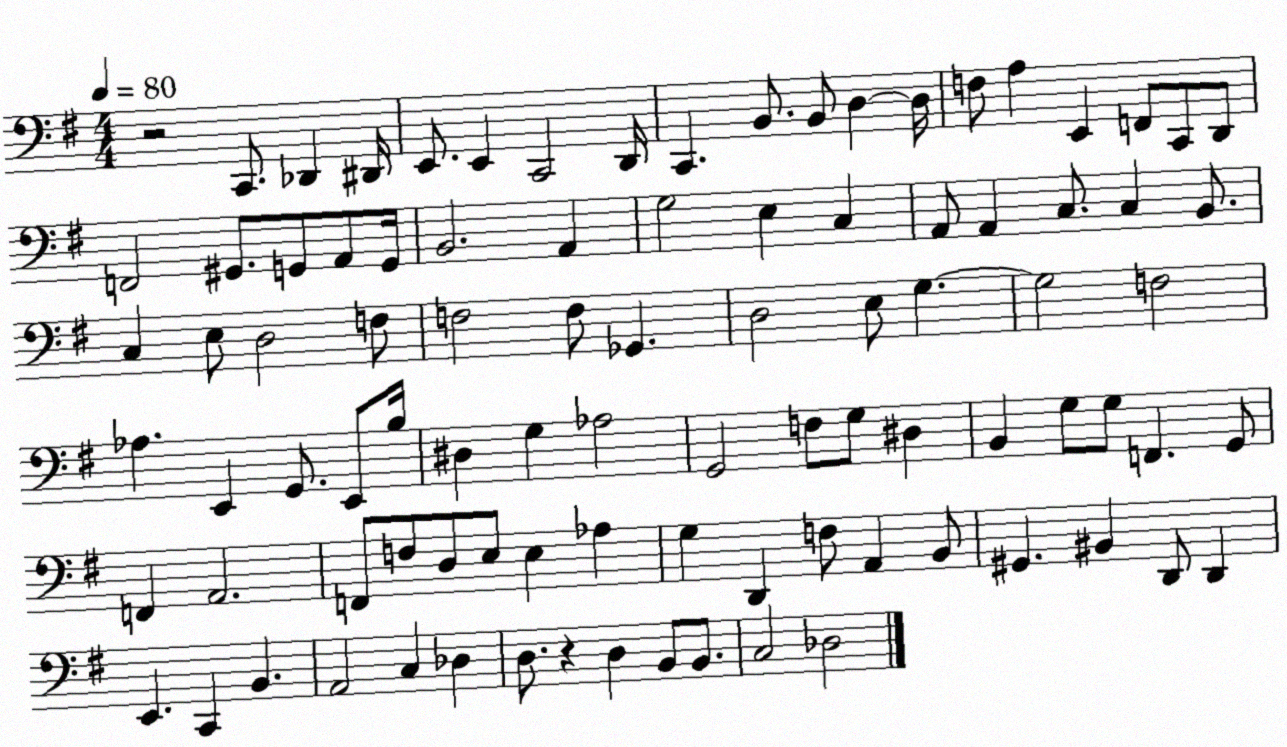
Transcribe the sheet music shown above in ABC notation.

X:1
T:
M:4/4
L:1/8
Q:1/4=80
K:G clef=bass
z4 C,,3/2 _D,,2 ^D,,/2 | E,,3/2 E,,2 C,,4 D,,/2 | C,,3 B,,3/2 B,, D,2- D,/2 | =F, A,2 E,,2 =F,, C,, D,, |
=F,,4 ^G,,3/2 =G,, A,, =G,,/2 | B,,6 A,,2 | G,4 E,2 C,2 | A,, A,,2 C,3/2 C,2 B,,3/2 |
C,2 E, D,4 =F, | =F,4 =F, _G,,3 | D,4 E, G,3- | G,4 =F,4 |
_A,3 E,,2 G,,3/2 E,, B,/2 | ^D,2 G,2 _A,4 | G,,4 =F, G, ^D,2 | B,,2 G, G, =F,,3 G,, |
=F,,2 A,,6 | =F,, =F, D, E, E,2 _A,2 | G,2 D,,2 =F, A,,2 B,, | ^G,,3 ^B,,2 D,, D,,2 |
E,,3 C,,2 B,,3 | A,,4 C,2 _D,2 | D,3/2 z2 D,2 B,, B,,3/2 | C,4 _D,4 |]